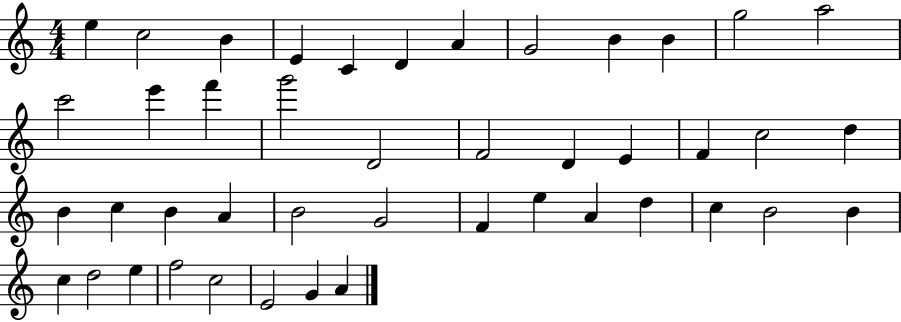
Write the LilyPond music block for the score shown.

{
  \clef treble
  \numericTimeSignature
  \time 4/4
  \key c \major
  e''4 c''2 b'4 | e'4 c'4 d'4 a'4 | g'2 b'4 b'4 | g''2 a''2 | \break c'''2 e'''4 f'''4 | g'''2 d'2 | f'2 d'4 e'4 | f'4 c''2 d''4 | \break b'4 c''4 b'4 a'4 | b'2 g'2 | f'4 e''4 a'4 d''4 | c''4 b'2 b'4 | \break c''4 d''2 e''4 | f''2 c''2 | e'2 g'4 a'4 | \bar "|."
}